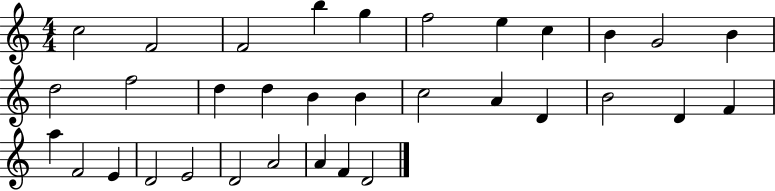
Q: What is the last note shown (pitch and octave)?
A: D4